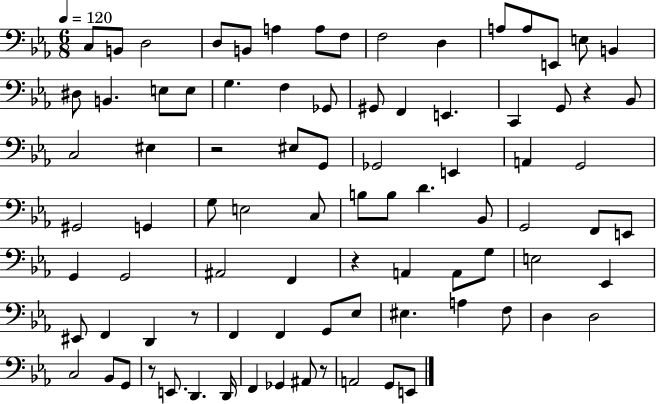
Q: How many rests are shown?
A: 6